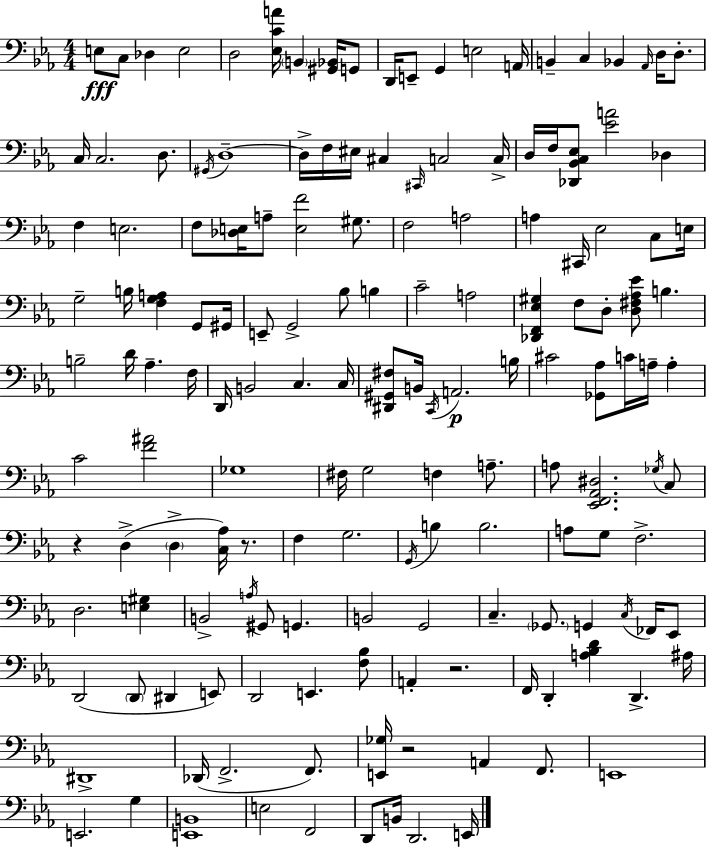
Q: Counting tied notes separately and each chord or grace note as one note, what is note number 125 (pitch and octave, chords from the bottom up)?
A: E2